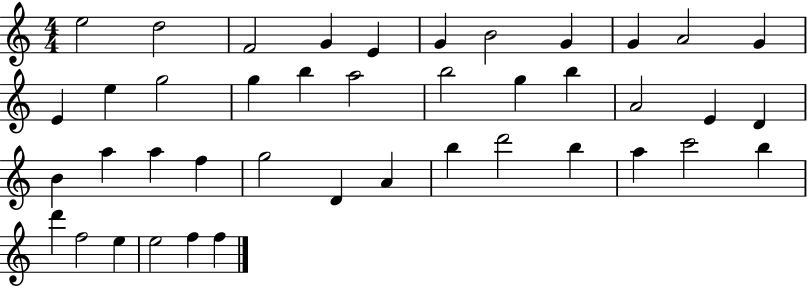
E5/h D5/h F4/h G4/q E4/q G4/q B4/h G4/q G4/q A4/h G4/q E4/q E5/q G5/h G5/q B5/q A5/h B5/h G5/q B5/q A4/h E4/q D4/q B4/q A5/q A5/q F5/q G5/h D4/q A4/q B5/q D6/h B5/q A5/q C6/h B5/q D6/q F5/h E5/q E5/h F5/q F5/q